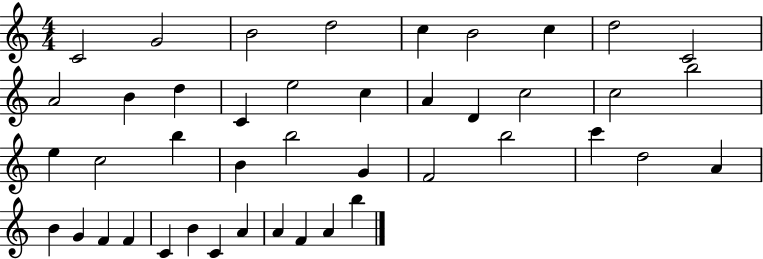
{
  \clef treble
  \numericTimeSignature
  \time 4/4
  \key c \major
  c'2 g'2 | b'2 d''2 | c''4 b'2 c''4 | d''2 c'2 | \break a'2 b'4 d''4 | c'4 e''2 c''4 | a'4 d'4 c''2 | c''2 b''2 | \break e''4 c''2 b''4 | b'4 b''2 g'4 | f'2 b''2 | c'''4 d''2 a'4 | \break b'4 g'4 f'4 f'4 | c'4 b'4 c'4 a'4 | a'4 f'4 a'4 b''4 | \bar "|."
}